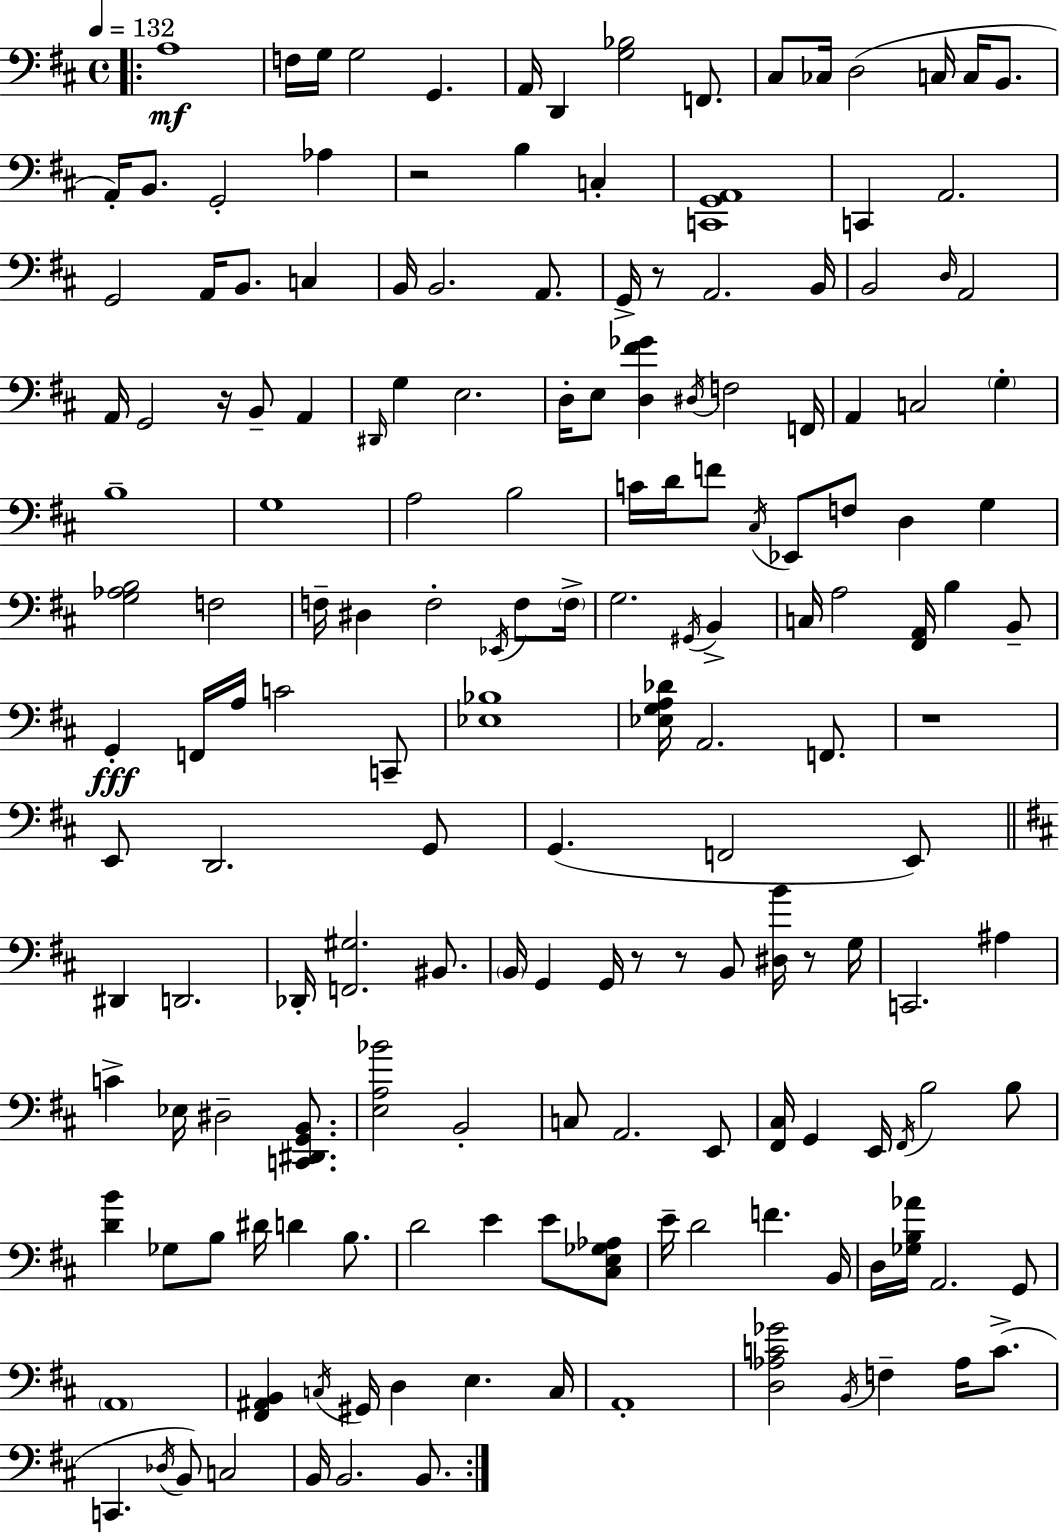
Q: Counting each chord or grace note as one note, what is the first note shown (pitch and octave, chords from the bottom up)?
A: A3